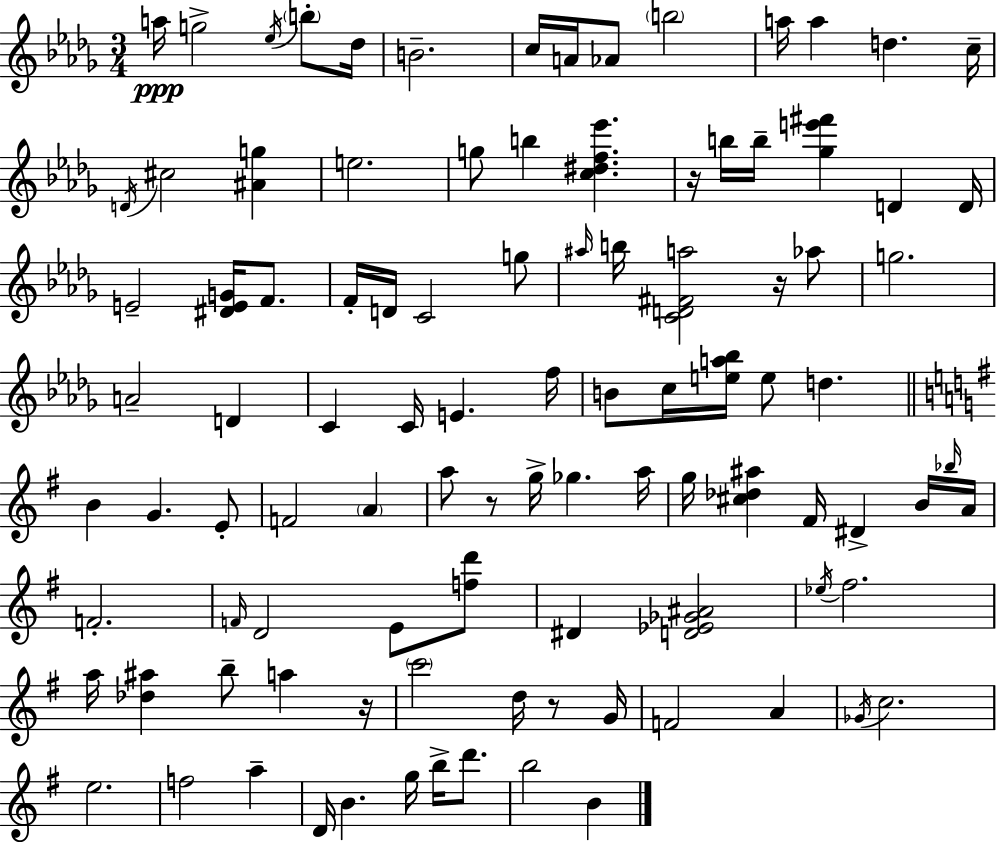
X:1
T:
M:3/4
L:1/8
K:Bbm
!ppp!=a/2 !accent!=g4 {/e/2} .=b d/2 | !tenuto!=B6 | c/2 =A/2 _A =b4 | =a/2 =a2 =d3 !tenuto!c/2 |
{/=D/2} ^c4 [^A=g]2 | =e6 | =g =b2 [c^dfe']3 | z/2 =b/2 !tenuto!=b/2 [g=e'^f']2 =D2 =D/2 |
!tenuto!=E4 [^D=E=G]/2 F3/2 | .F/2 =D/2 C4 =g | {^a/2} =b/2 [C=D^F=a]4 z/2 _a | =g6 |
!tenuto!=A4 =D2 | C2 C/2 =E3 f/2 | =B c/2 [=e=a_b]/2 =e =d3 ||
K:Em
B2 G3 .E | =F4 A2 | a z !accent!g/2 _g3 a/2 | g/2 [^c_d^a]2 F/2 !accent!^D2 B/2 {_b/2} =A/2 |
.=F6 | {=F/2} D4 E [=fd'] | ^D2 [=D_E_G^A]4 | {/_e/2} f6 |
a/2 [_d^a]2 !tenuto!b =a2 z/2 | c'4 d/2 z G/2 | =F4 A2 | {/_G/2} c6 |
e6 | =f4 !tenuto!a2 | D/2 B3 g/2 !accent!b/2 d'3/2 | b4 B2 |]